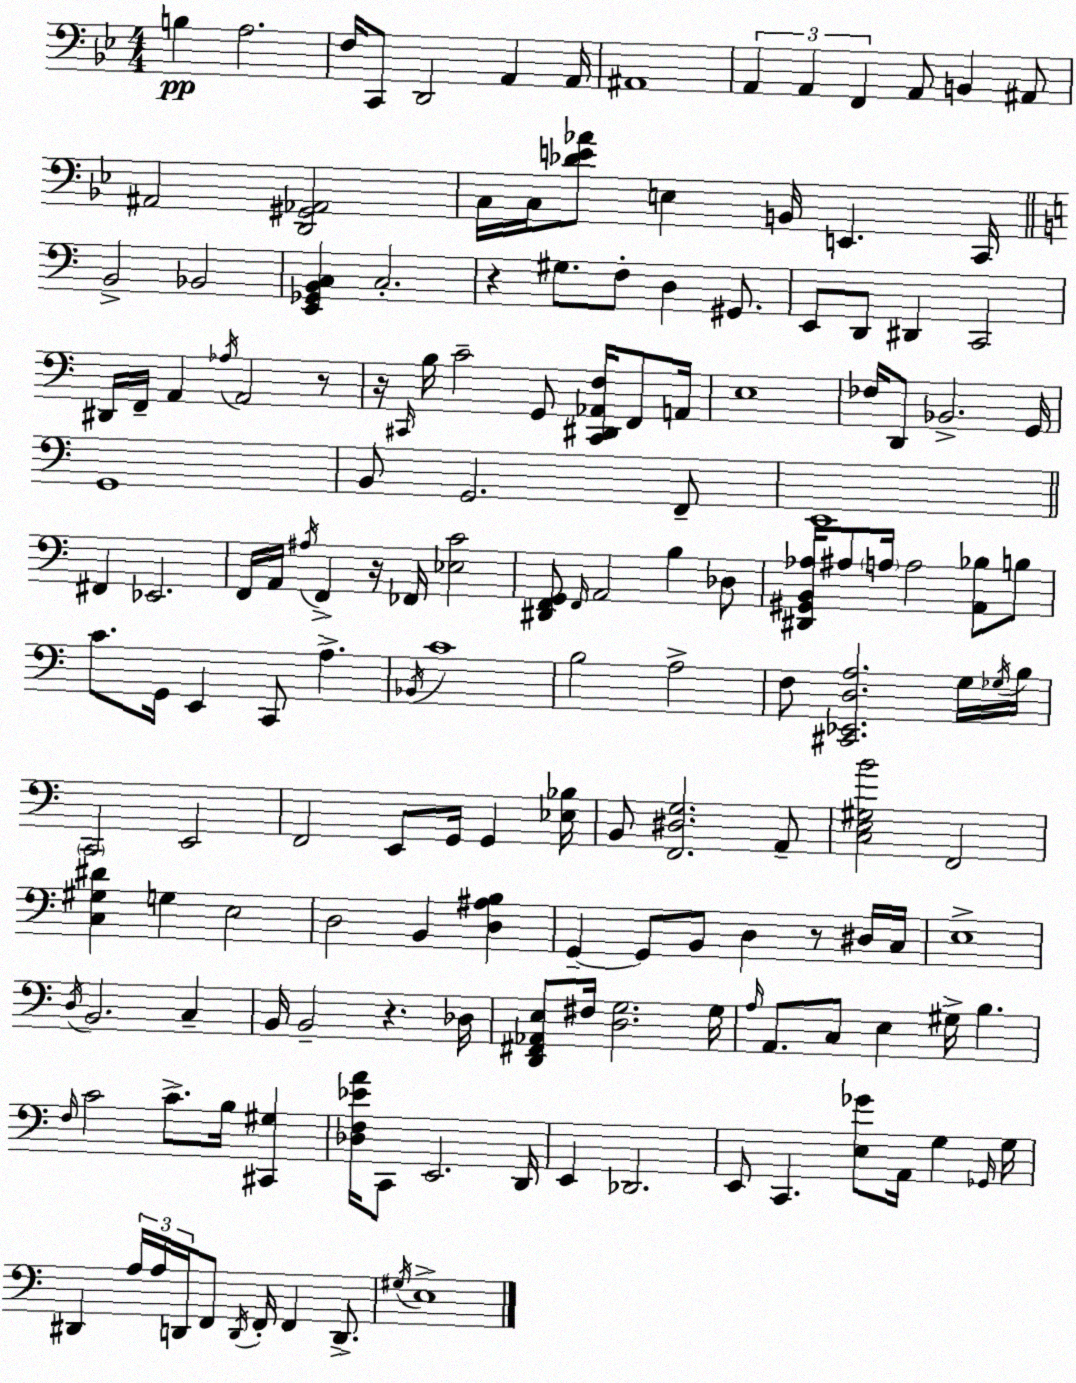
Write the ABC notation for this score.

X:1
T:
M:4/4
L:1/8
K:Gm clef=bass
!pp!=B,2 A,6 | F,/2 C,, D,,4 A,,2 A,,/2 | ^A,,8 | (3A,,2 A,,2 F,,2 A,, =B,,2 ^A,, |
^A,,4 [D,,^G,,_A,,]4 | C,/2 C,/2 [_D=E_A] =E,2 =B,,/2 =E,,3 C,,/2 ||
K:Am clef=bass
!accent!B,,4 _B,,4 | [E,,_G,,B,,C,]2 .C,6 | z2 ^G,3/2 .F, D,2 ^G,,3/2 | E,, D,, ^D,,2 C,,4 |
^D,,/2 !tenuto!F,,/2 A,,2 {/_A,/2} =A,,4 z | z/2 {^C,,/2} B,/2 !tenuto!=C4 G,, [^C,,^D,,_A,,F,]/2 F,, =A,,/2 | E,8 | _F,/2 D,, !accent!_B,,6 G,,/2 |
G,,8 | B,, G,,6 !tenuto!F,, | E,,8 ||
K:Am clef=bass
^F,,2 _E,,6 | F,,/2 A,,/2 {/^A,/2} !accent!F,,2 z/2 _F,,/2 [_E,C]4 | [^D,,F,,G,,] {F,,/2} A,,4 B,2 _D, | [^D,,^G,,B,,_A,]/2 ^A, =A,/2 =A,4 [=A,,_B,] =B, |
C3/2 G,,/2 E,,2 C,, !accent!A,3 | {/_B,,/2} C8 | B,4 !accent!A,4 | F, [^C,,_E,,D,A,]6 G,/2 {/_G,/2} B,/2 |
C,,4 E,,4 | F,,4 E,, G,,/2 G,,2 [_E,_B,]/2 | B,, [F,,^D,G,]6 !tenuto!A,, | [C,E,^G,B]4 F,,4 |
[C,^G,^D]2 =G,2 E,4 | D,4 B,,2 [D,^A,B,]2 | !tenuto!G,,2- G,, B,, D,2 z ^D,/2 C,/2 | !accent!E,8 |
{/D,/2} B,,6 !tenuto!C,2 | B,,/2 !tenuto!B,,4 z3 _D,/2 | [D,,^F,,_A,,E,] ^F,/2 [D,G,]6 G,/2 | {A,/2} A,,3/2 C, E,2 !accent!^G,/2 B,3 |
{F,/2} C4 !accent!C3/2 B,/2 [^C,,^G,]2 | [_D,F,_EA]/2 C,, =E,,6 =D,,/2 | E,,2 _D,,6 | E,, C,,3 [E,_G] A,,/2 =G,2 {_G,,/2} =G,/2 |
^D,,2 (3A,/2 A,/2 =D,,/2 F,, {/=D,,/2} .F,,/2 F,,2 !accent!=D,,3/2 | {/^G,/2} !accent!E,8 |]